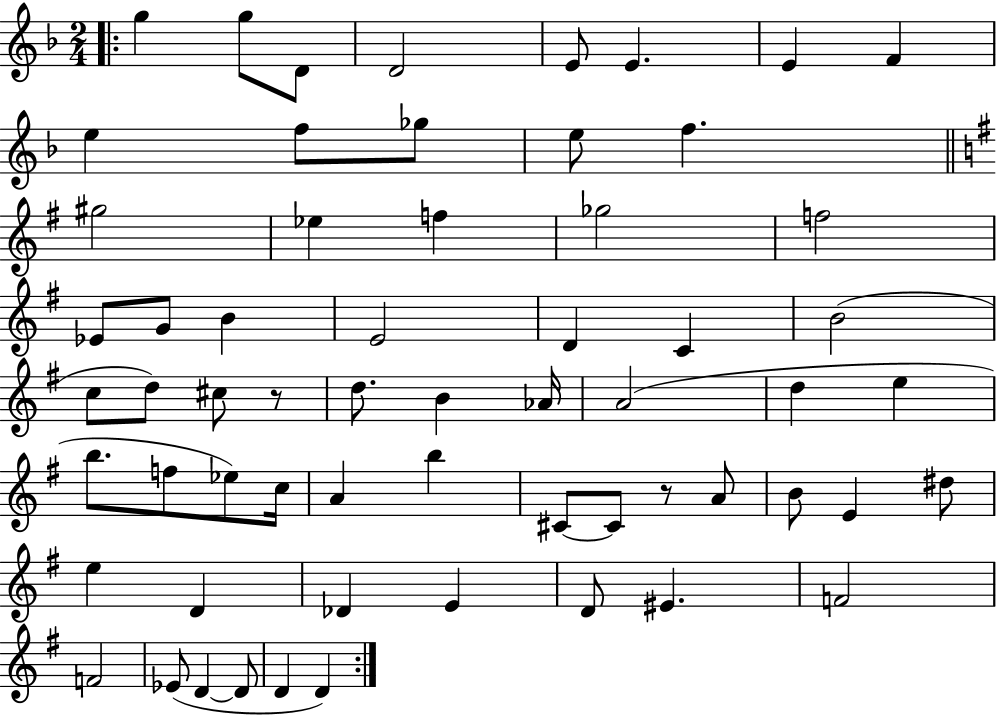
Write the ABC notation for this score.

X:1
T:
M:2/4
L:1/8
K:F
|: g2 g D | D4 | E E3 | E2 F2 |
e2 f _g | e f3 ||
K:Em
^g4 | _e2 =f2 | _g4 | =f4 |
_E G B2 | E4 | D2 C2 | (B4 |
c d) ^c z | d3/2 B2 _A/2 | (A4 | d2 e2 |
b3/2 =f _e) c/2 | A2 b2 | ^C- ^C z A | B E2 ^d |
e2 D2 | _D2 E2 | D ^E3 | =F4 |
=F4 | (_E D2- D | D2 D2) :|